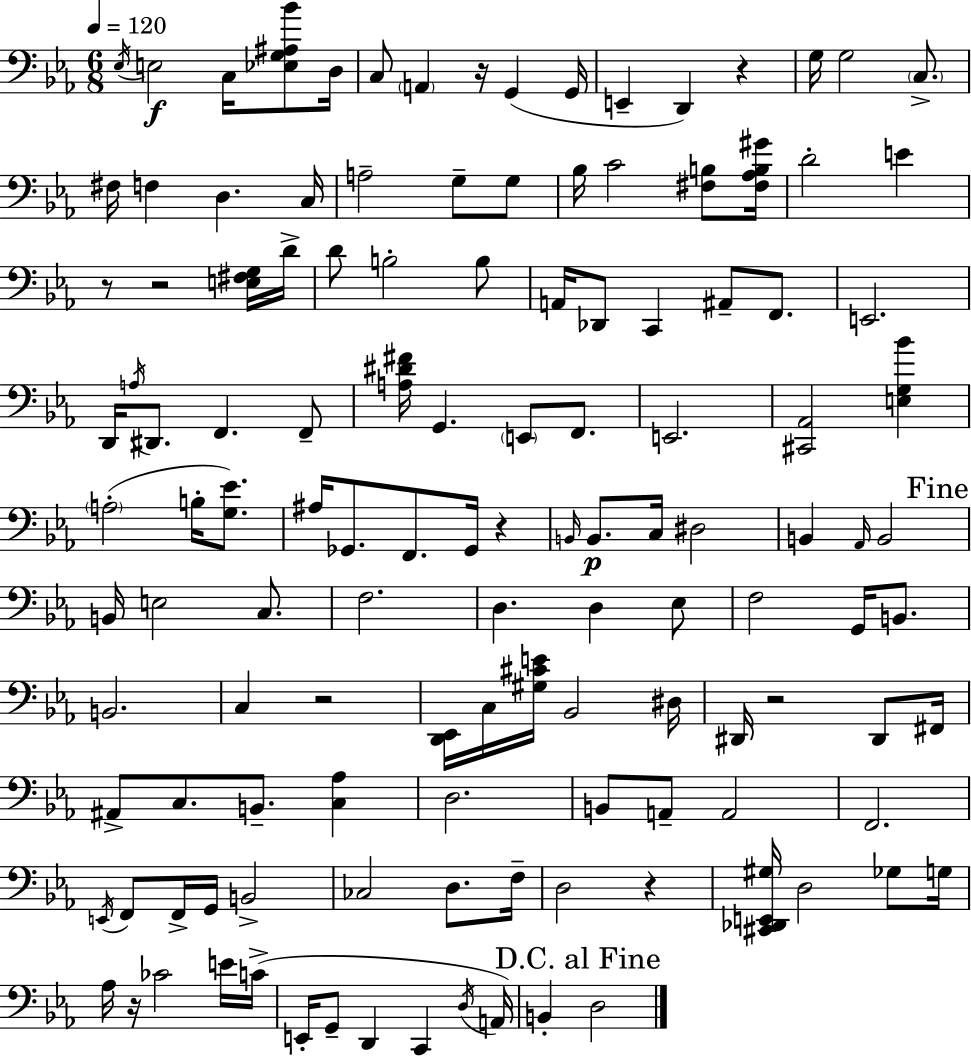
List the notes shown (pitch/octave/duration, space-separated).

{Eb3/s} E3/h C3/s [Eb3,G3,A#3,Bb4]/e D3/s C3/e A2/q R/s G2/q G2/s E2/q D2/q R/q G3/s G3/h C3/e. F#3/s F3/q D3/q. C3/s A3/h G3/e G3/e Bb3/s C4/h [F#3,B3]/e [F#3,Ab3,B3,G#4]/s D4/h E4/q R/e R/h [E3,F#3,G3]/s D4/s D4/e B3/h B3/e A2/s Db2/e C2/q A#2/e F2/e. E2/h. D2/s {A3/s} D#2/e. F2/q. F2/e [A3,D#4,F#4]/s G2/q. E2/e F2/e. E2/h. [C#2,Ab2]/h [E3,G3,Bb4]/q A3/h B3/s [G3,Eb4]/e. A#3/s Gb2/e. F2/e. Gb2/s R/q {B2/s} B2/e. C3/s D#3/h B2/q {Ab2/s} B2/h B2/s E3/h C3/e. F3/h. D3/q. D3/q Eb3/e F3/h G2/s B2/e. B2/h. C3/q R/h [D2,Eb2]/s C3/s [G#3,C#4,E4]/s Bb2/h D#3/s D#2/s R/h D#2/e F#2/s A#2/e C3/e. B2/e. [C3,Ab3]/q D3/h. B2/e A2/e A2/h F2/h. {E2/s} F2/e F2/s G2/s B2/h Cb3/h D3/e. F3/s D3/h R/q [C#2,Db2,E2,G#3]/s D3/h Gb3/e G3/s Ab3/s R/s Cb4/h E4/s C4/s E2/s G2/e D2/q C2/q {D3/s} A2/s B2/q D3/h